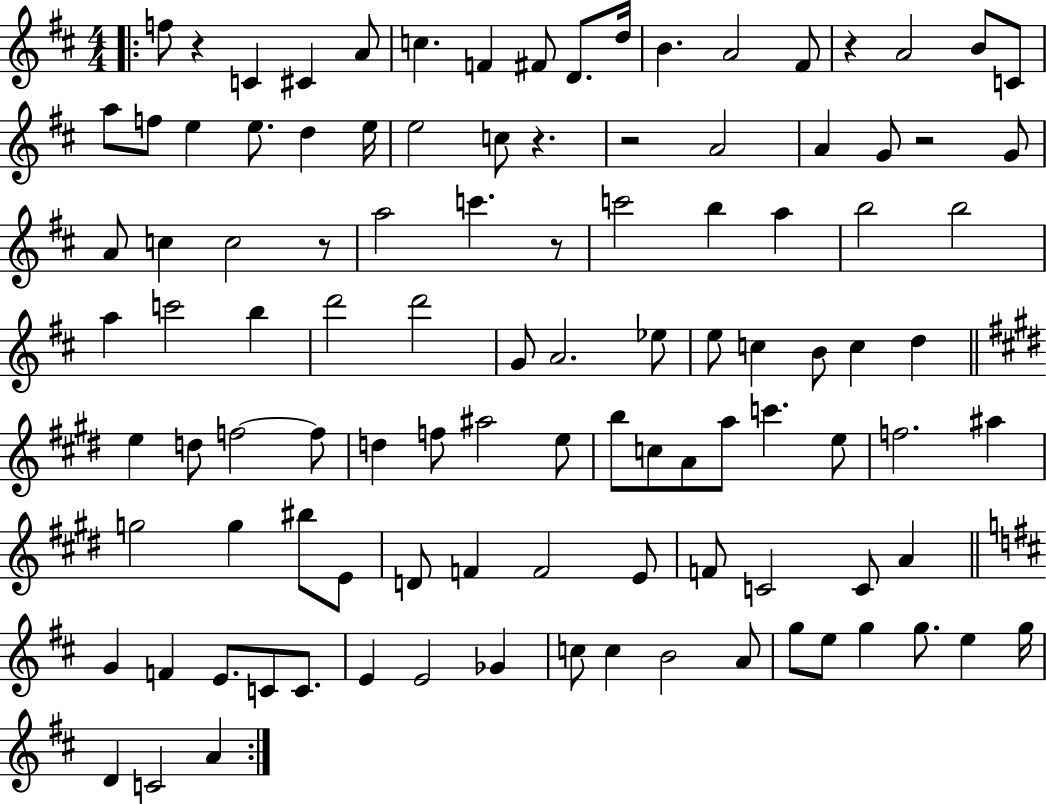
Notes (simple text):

F5/e R/q C4/q C#4/q A4/e C5/q. F4/q F#4/e D4/e. D5/s B4/q. A4/h F#4/e R/q A4/h B4/e C4/e A5/e F5/e E5/q E5/e. D5/q E5/s E5/h C5/e R/q. R/h A4/h A4/q G4/e R/h G4/e A4/e C5/q C5/h R/e A5/h C6/q. R/e C6/h B5/q A5/q B5/h B5/h A5/q C6/h B5/q D6/h D6/h G4/e A4/h. Eb5/e E5/e C5/q B4/e C5/q D5/q E5/q D5/e F5/h F5/e D5/q F5/e A#5/h E5/e B5/e C5/e A4/e A5/e C6/q. E5/e F5/h. A#5/q G5/h G5/q B#5/e E4/e D4/e F4/q F4/h E4/e F4/e C4/h C4/e A4/q G4/q F4/q E4/e. C4/e C4/e. E4/q E4/h Gb4/q C5/e C5/q B4/h A4/e G5/e E5/e G5/q G5/e. E5/q G5/s D4/q C4/h A4/q